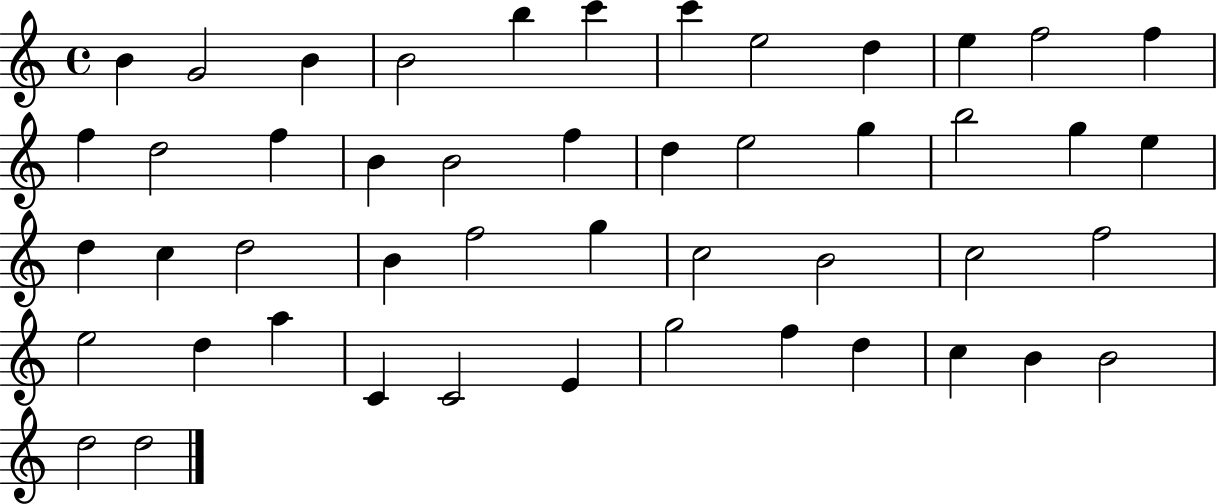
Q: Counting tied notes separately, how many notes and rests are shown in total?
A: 48